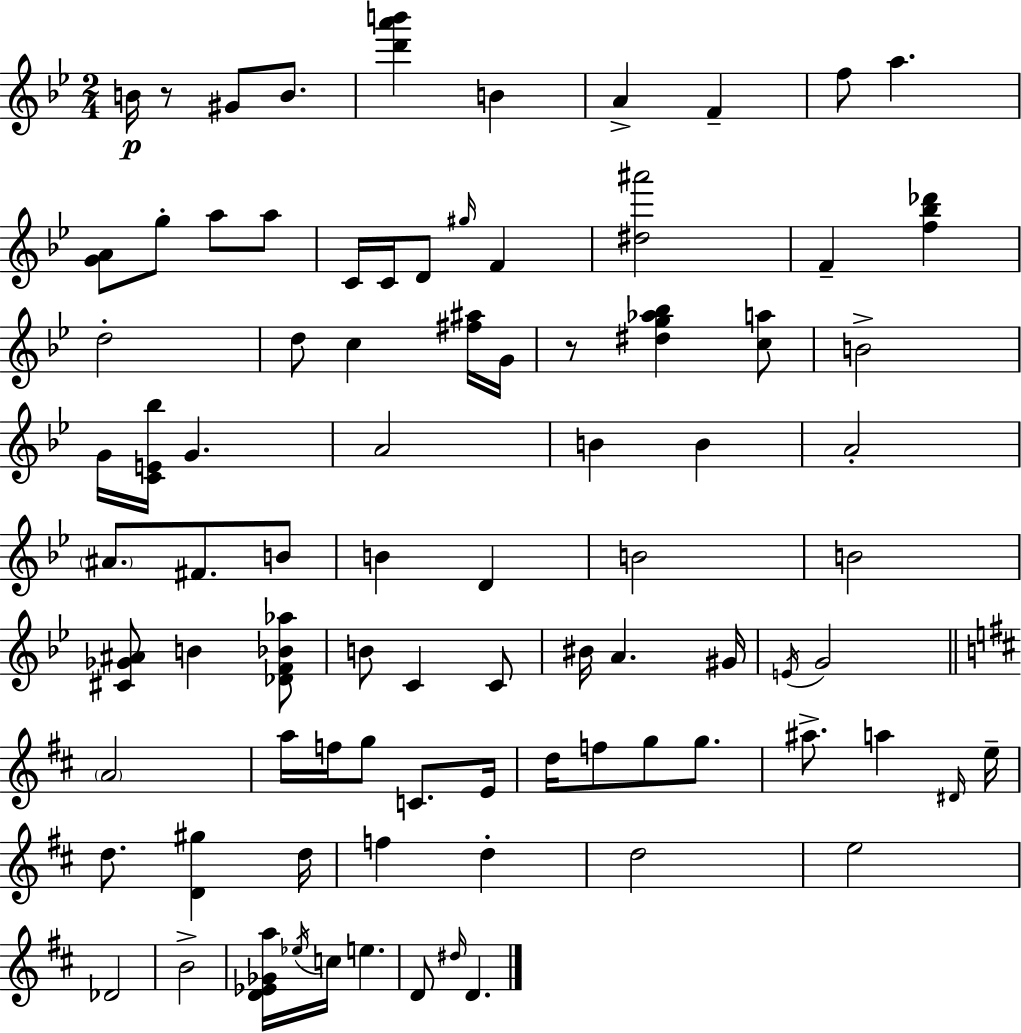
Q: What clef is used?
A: treble